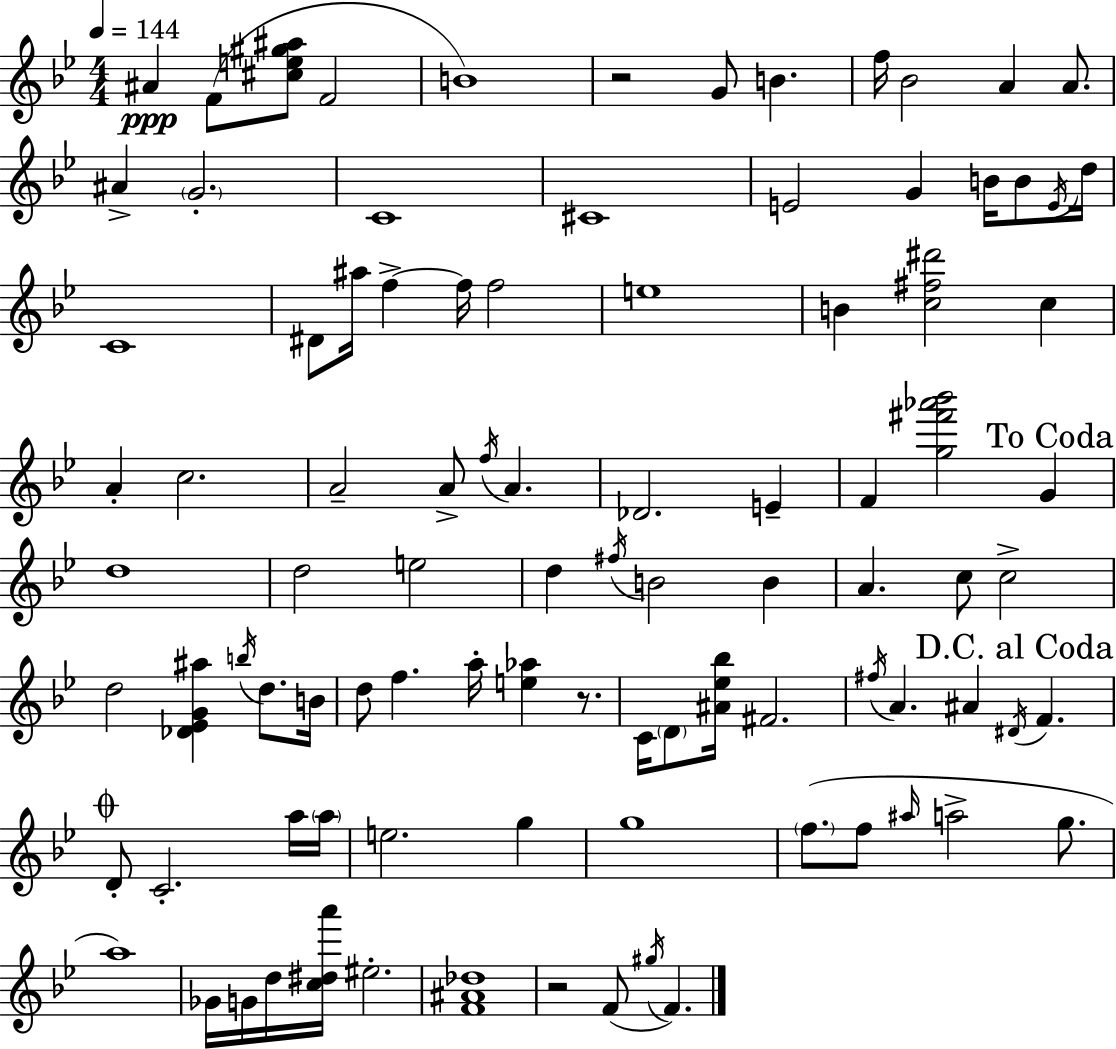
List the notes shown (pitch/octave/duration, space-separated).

A#4/q F4/e [C#5,E5,G#5,A#5]/e F4/h B4/w R/h G4/e B4/q. F5/s Bb4/h A4/q A4/e. A#4/q G4/h. C4/w C#4/w E4/h G4/q B4/s B4/e {E4/s} D5/s C4/w D#4/e A#5/s F5/q F5/s F5/h E5/w B4/q [C5,F#5,D#6]/h C5/q A4/q C5/h. A4/h A4/e {F5/s} A4/q. Db4/h. E4/q F4/q [G5,F#6,Ab6,Bb6]/h G4/q D5/w D5/h E5/h D5/q {F#5/s} B4/h B4/q A4/q. C5/e C5/h D5/h [Db4,Eb4,G4,A#5]/q {B5/s} D5/e. B4/s D5/e F5/q. A5/s [E5,Ab5]/q R/e. C4/s D4/e [A#4,Eb5,Bb5]/s F#4/h. {F#5/s} A4/q. A#4/q {D#4/s} F4/q. D4/e C4/h. A5/s A5/s E5/h. G5/q G5/w F5/e. F5/e {A#5/s} A5/h G5/e. A5/w Gb4/s G4/s D5/s [C5,D#5,A6]/s E#5/h. [F4,A#4,Db5]/w R/h F4/e {G#5/s} F4/q.